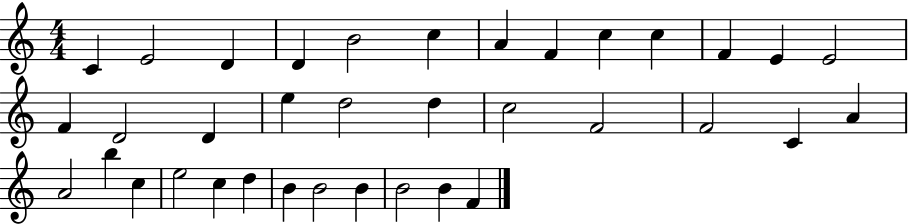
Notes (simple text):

C4/q E4/h D4/q D4/q B4/h C5/q A4/q F4/q C5/q C5/q F4/q E4/q E4/h F4/q D4/h D4/q E5/q D5/h D5/q C5/h F4/h F4/h C4/q A4/q A4/h B5/q C5/q E5/h C5/q D5/q B4/q B4/h B4/q B4/h B4/q F4/q